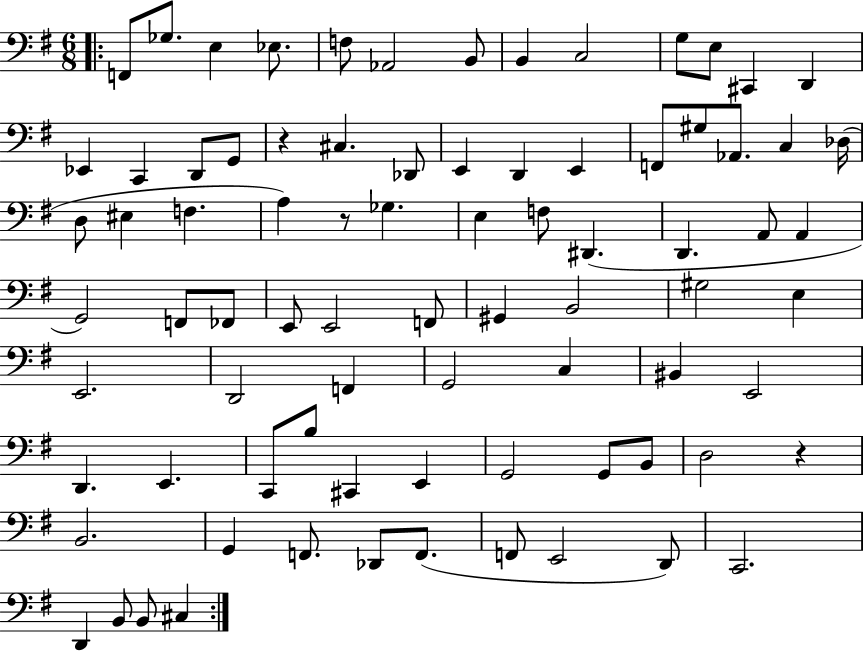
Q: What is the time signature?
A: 6/8